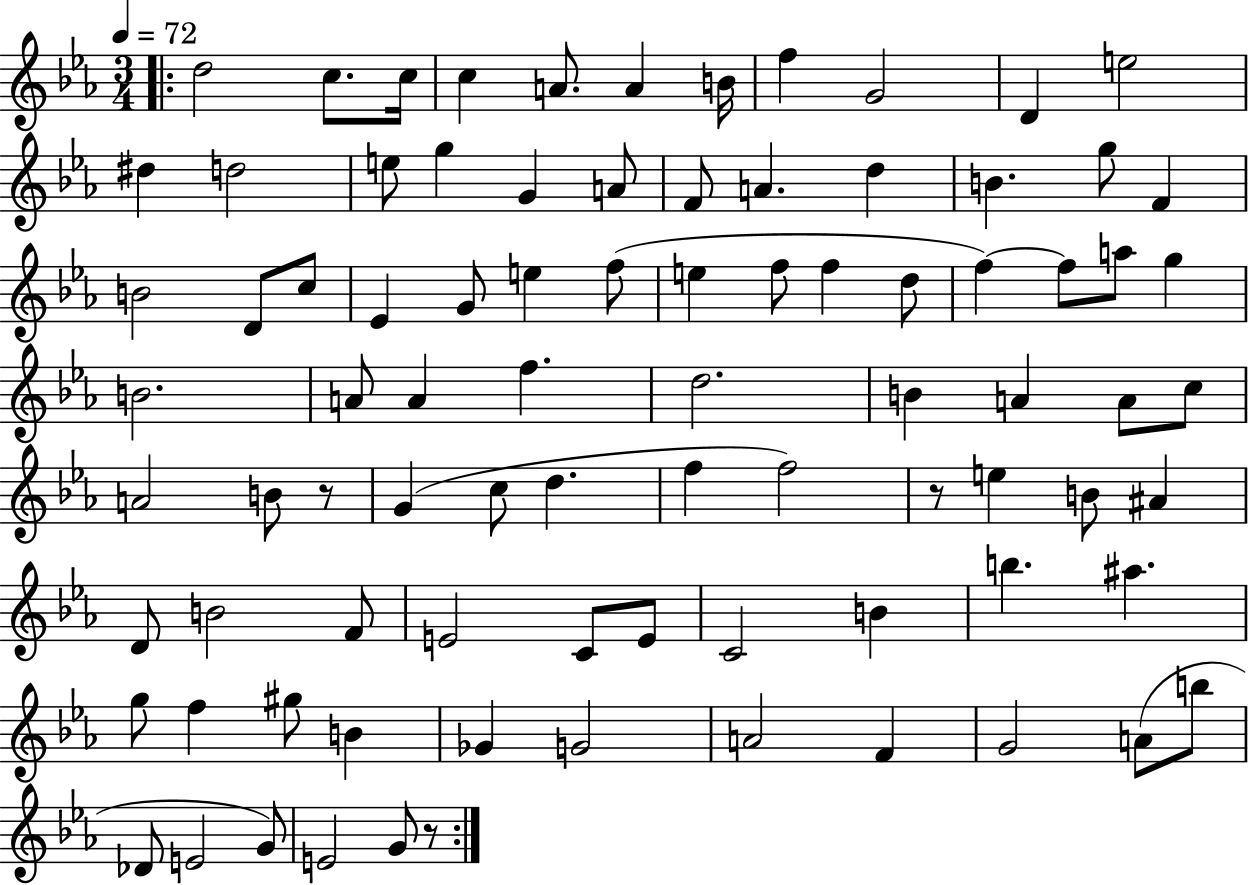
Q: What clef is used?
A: treble